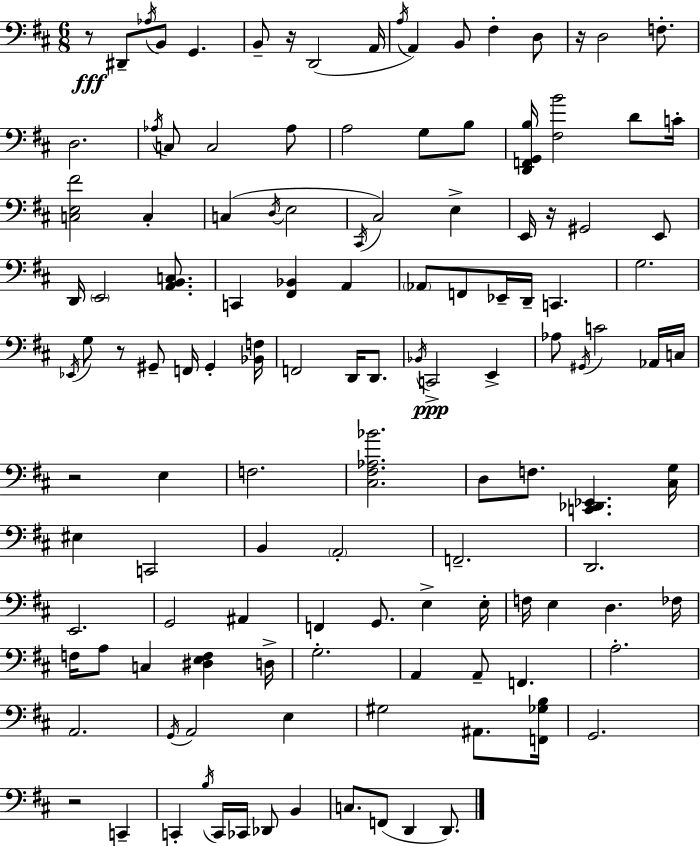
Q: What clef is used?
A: bass